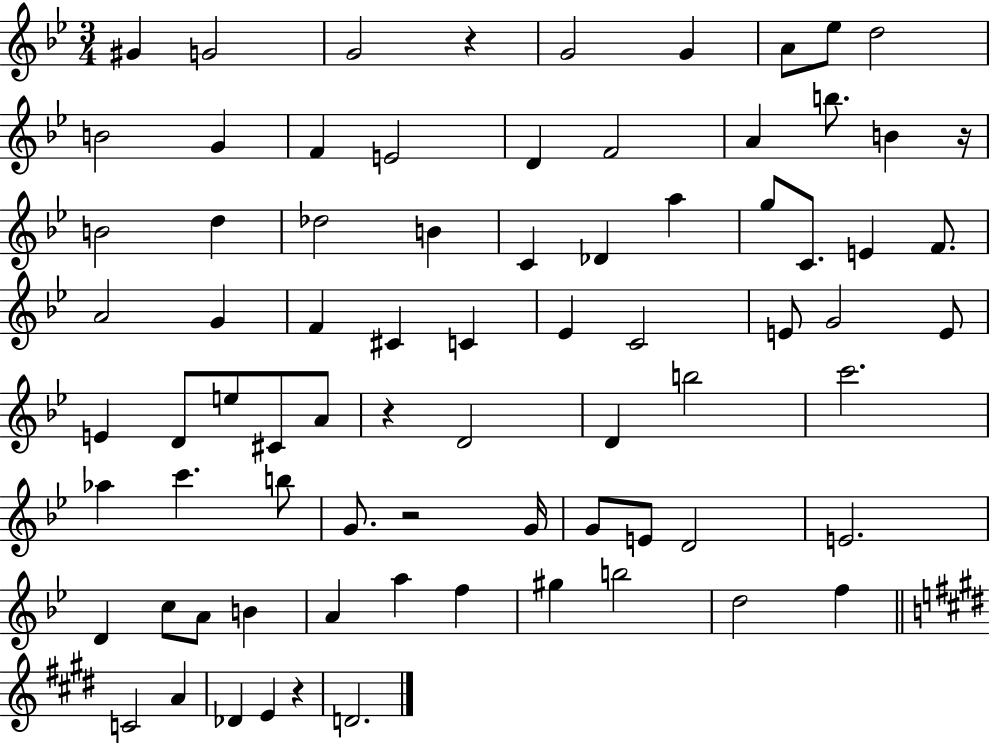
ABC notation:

X:1
T:
M:3/4
L:1/8
K:Bb
^G2 =G4 | G4 z2 | G4 G2 | A e d4 |
=B4 G2 | F2 =E4 | D2 F4 | A2 =b3/2 =B2 z/2 |
=B4 d2 | _d4 =B2 | C2 _D2 a2 | g C3/2 =E2 F3/2 |
A4 G2 | F2 ^C2 =C2 | E2 C4 | =E G4 =E |
=E2 D =e ^C A | z2 D4 | D2 =b4 | c'6 |
_a2 c'3 =b | G3/2 z4 G/2 | G =E D4 | =E6 |
D2 c A =B2 | A2 a2 f2 | ^g2 =b4 | d4 f2 ||
K:E
=C4 A2 | _D2 E2 z2 | =D6 |]